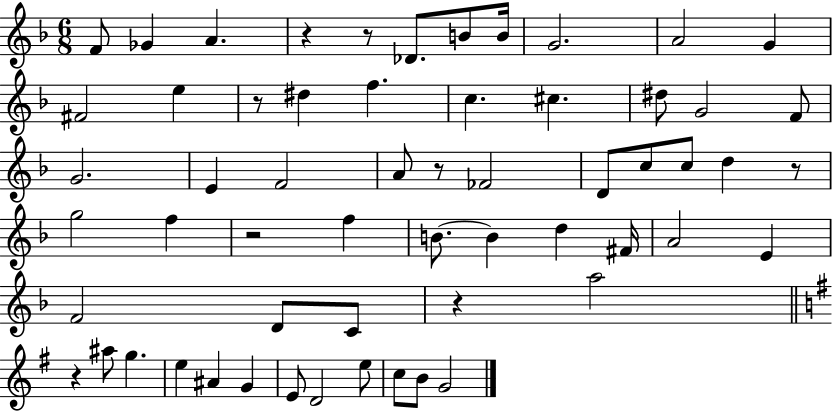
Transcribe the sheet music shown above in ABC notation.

X:1
T:
M:6/8
L:1/8
K:F
F _G2 A3 | z2 z _D3/2 =B =B/2 | G6 | A4 G2 |
^F4 e2 | z ^d2 f3 | c3 ^c3 | ^d G4 F |
G6 | E2 F4 | A z _F4 | D c c d2 z |
g4 f2 | z4 f2 | =B3/2- =B2 d2 ^F/2 | A4 E2 |
F4 D C | z2 a4 ||
K:Em
z2 ^a g3 | e2 ^A2 G2 | E D4 e | c B G4 |]